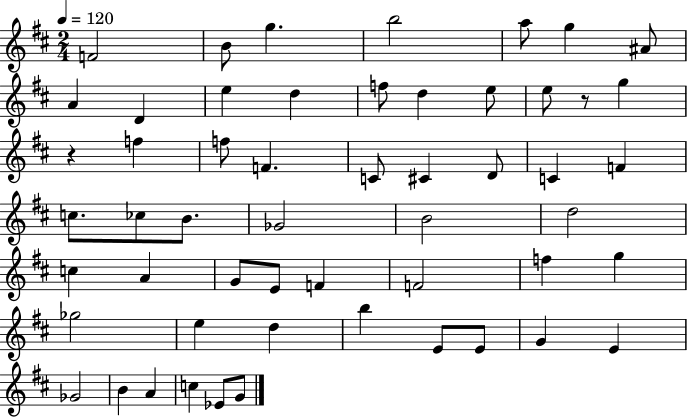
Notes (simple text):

F4/h B4/e G5/q. B5/h A5/e G5/q A#4/e A4/q D4/q E5/q D5/q F5/e D5/q E5/e E5/e R/e G5/q R/q F5/q F5/e F4/q. C4/e C#4/q D4/e C4/q F4/q C5/e. Cb5/e B4/e. Gb4/h B4/h D5/h C5/q A4/q G4/e E4/e F4/q F4/h F5/q G5/q Gb5/h E5/q D5/q B5/q E4/e E4/e G4/q E4/q Gb4/h B4/q A4/q C5/q Eb4/e G4/e